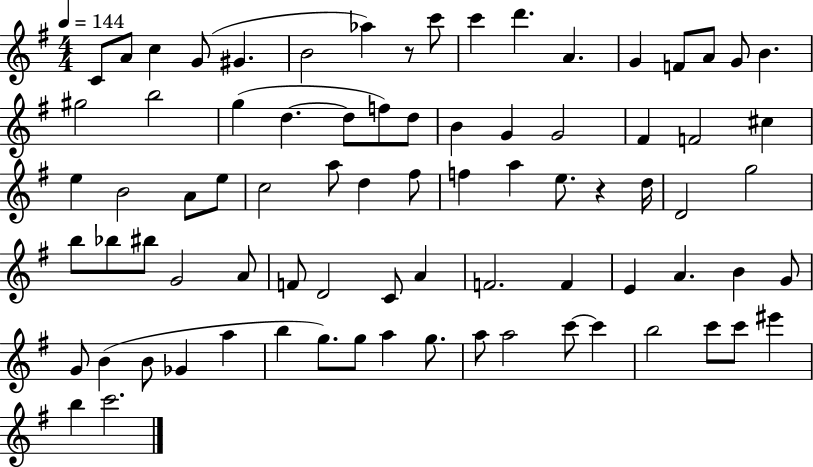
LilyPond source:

{
  \clef treble
  \numericTimeSignature
  \time 4/4
  \key g \major
  \tempo 4 = 144
  c'8 a'8 c''4 g'8( gis'4. | b'2 aes''4) r8 c'''8 | c'''4 d'''4. a'4. | g'4 f'8 a'8 g'8 b'4. | \break gis''2 b''2 | g''4( d''4.~ d''8 f''8) d''8 | b'4 g'4 g'2 | fis'4 f'2 cis''4 | \break e''4 b'2 a'8 e''8 | c''2 a''8 d''4 fis''8 | f''4 a''4 e''8. r4 d''16 | d'2 g''2 | \break b''8 bes''8 bis''8 g'2 a'8 | f'8 d'2 c'8 a'4 | f'2. f'4 | e'4 a'4. b'4 g'8 | \break g'8 b'4( b'8 ges'4 a''4 | b''4 g''8.) g''8 a''4 g''8. | a''8 a''2 c'''8~ c'''4 | b''2 c'''8 c'''8 eis'''4 | \break b''4 c'''2. | \bar "|."
}